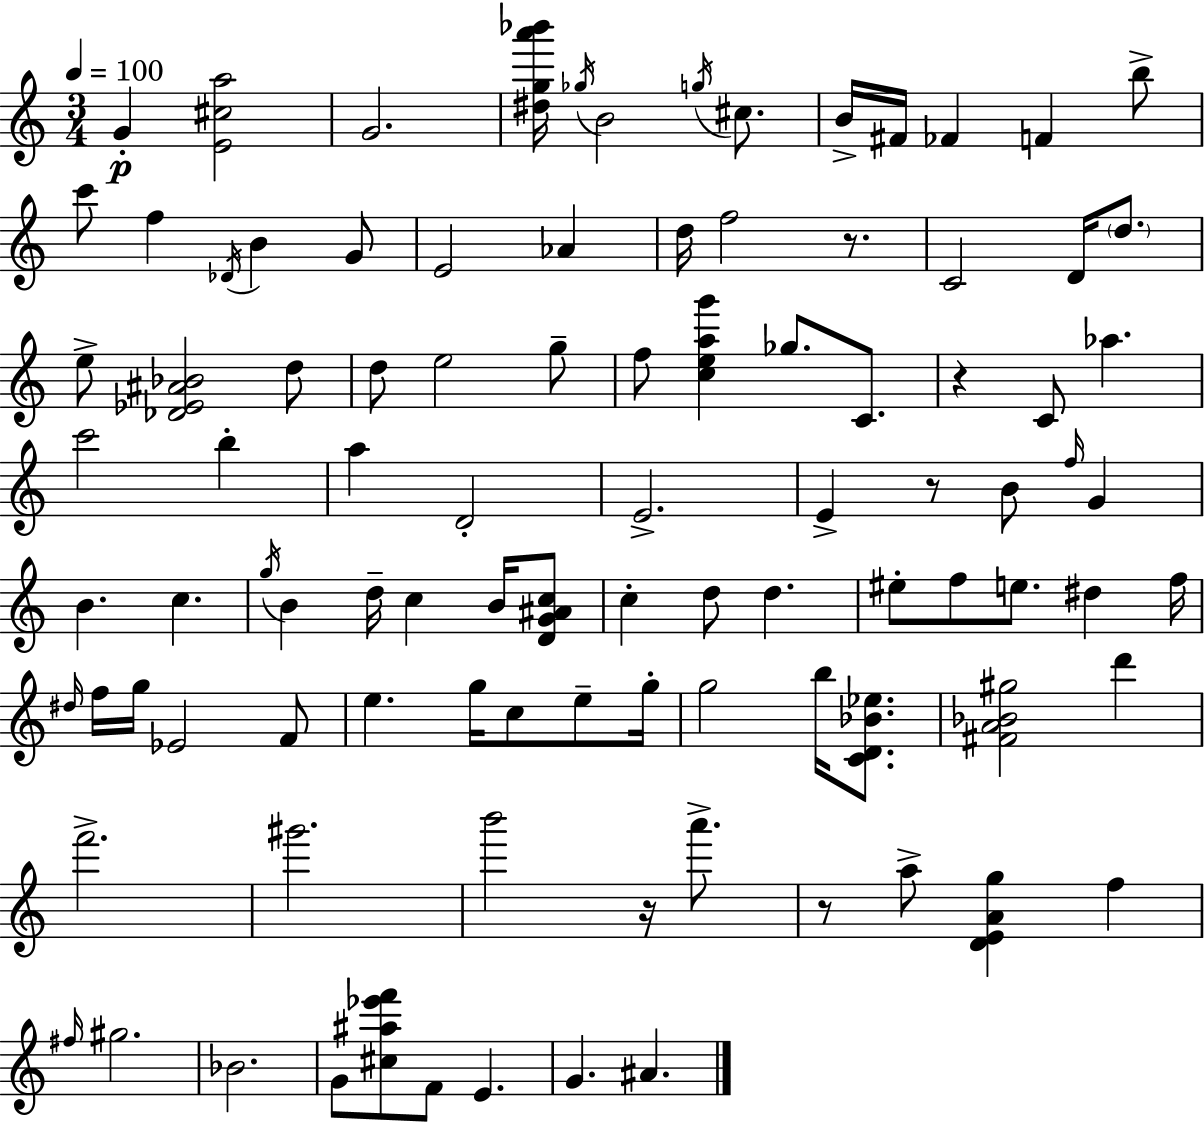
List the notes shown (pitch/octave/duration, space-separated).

G4/q [E4,C#5,A5]/h G4/h. [D#5,G5,A6,Bb6]/s {Gb5/s} B4/h {G5/s} C#5/e. B4/s F#4/s Fb4/q F4/q B5/e C6/e F5/q {Db4/s} B4/q G4/e E4/h Ab4/q D5/s F5/h R/e. C4/h D4/s D5/e. E5/e [Db4,Eb4,A#4,Bb4]/h D5/e D5/e E5/h G5/e F5/e [C5,E5,A5,G6]/q Gb5/e. C4/e. R/q C4/e Ab5/q. C6/h B5/q A5/q D4/h E4/h. E4/q R/e B4/e {F5/s} G4/q B4/q. C5/q. {G5/s} B4/q D5/s C5/q B4/s [D4,G4,A#4,C5]/e C5/q D5/e D5/q. E#5/e F5/e E5/e. D#5/q F5/s {D#5/s} F5/s G5/s Eb4/h F4/e E5/q. G5/s C5/e E5/e G5/s G5/h B5/s [C4,D4,Bb4,Eb5]/e. [F#4,A4,Bb4,G#5]/h D6/q F6/h. G#6/h. B6/h R/s A6/e. R/e A5/e [D4,E4,A4,G5]/q F5/q {F#5/s} G#5/h. Bb4/h. G4/e [C#5,A#5,Eb6,F6]/e F4/e E4/q. G4/q. A#4/q.